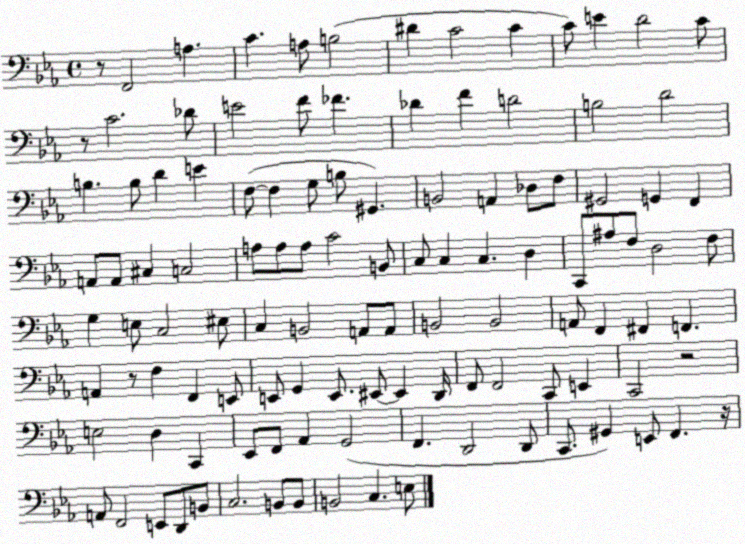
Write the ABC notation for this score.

X:1
T:
M:C
L:1/8
K:Eb clef=bass
z F,,4 =A,3 | C3 =A, (=B,4 | ^D2 C4 C2 | C) =E2 D4 C |
z C6 _D | =E4 F _F3 | _D2 F2 =D4 | =B,4 D4 |
=B,3 =B, D2 =E2 | (F,- F,2 G, =B, ^G,,3) | =B,,4 =A,,2 _D, F, | ^G,,4 =G,,2 F,,2 |
=A,, =A,, ^C,2 =C,4 | =A, =A, =A, C4 =B,, | C, C,2 C,3 D,2 | C,, ^A, F, D,4 F, |
G,2 =E, C,4 ^E, | C,2 =B,,4 =A,, =A,, | =B,,4 =B,,4 | =A,, F,,2 ^F,,2 =F,,3 |
=A,,2 z F,2 F,,2 =E,, | =E,, G,,2 =E,,3/2 ^E,,- ^E,,2 D,,/2 | F,, F,,4 C,, =E,,2 | C,,4 z4 |
=E,4 D,2 C,,2 | E,, F,, A,,2 (G,,4 | F,,3 D,,4 D,, | C,,3/2 ^G,,2) =E,, F,,3 z/2 |
=A,, F,,4 =E,, D,, =B,, | C,6 =B,, =B,, | =B,,4 C,3 =E, |]